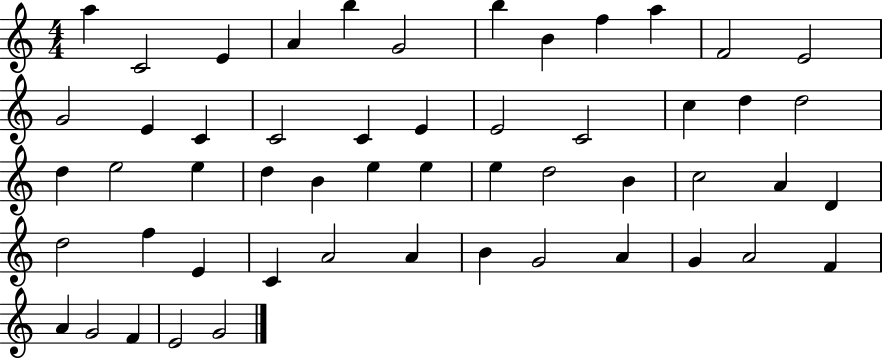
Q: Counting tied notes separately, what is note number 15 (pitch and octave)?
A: C4